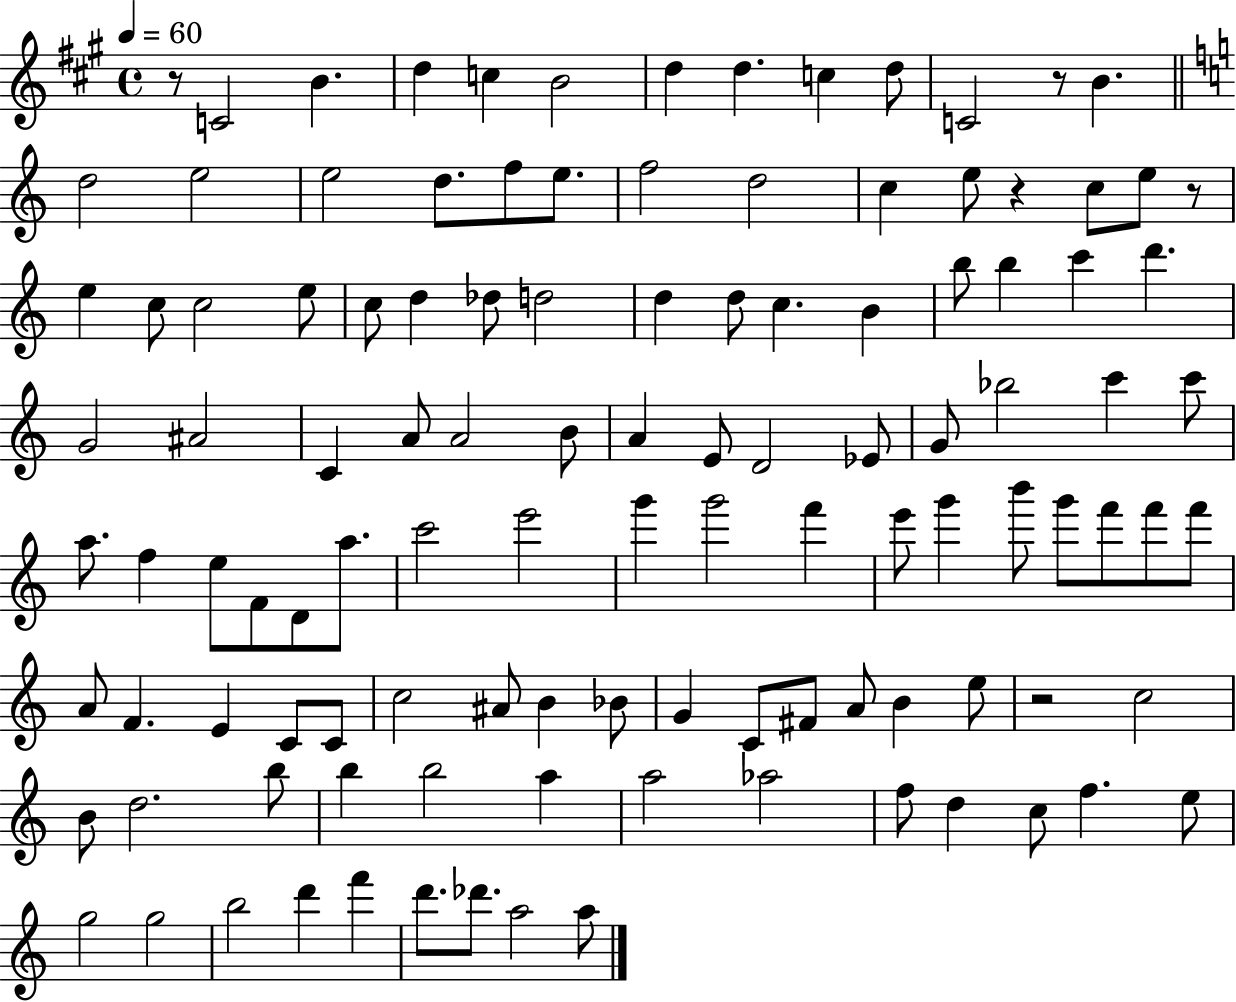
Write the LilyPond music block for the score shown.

{
  \clef treble
  \time 4/4
  \defaultTimeSignature
  \key a \major
  \tempo 4 = 60
  r8 c'2 b'4. | d''4 c''4 b'2 | d''4 d''4. c''4 d''8 | c'2 r8 b'4. | \break \bar "||" \break \key a \minor d''2 e''2 | e''2 d''8. f''8 e''8. | f''2 d''2 | c''4 e''8 r4 c''8 e''8 r8 | \break e''4 c''8 c''2 e''8 | c''8 d''4 des''8 d''2 | d''4 d''8 c''4. b'4 | b''8 b''4 c'''4 d'''4. | \break g'2 ais'2 | c'4 a'8 a'2 b'8 | a'4 e'8 d'2 ees'8 | g'8 bes''2 c'''4 c'''8 | \break a''8. f''4 e''8 f'8 d'8 a''8. | c'''2 e'''2 | g'''4 g'''2 f'''4 | e'''8 g'''4 b'''8 g'''8 f'''8 f'''8 f'''8 | \break a'8 f'4. e'4 c'8 c'8 | c''2 ais'8 b'4 bes'8 | g'4 c'8 fis'8 a'8 b'4 e''8 | r2 c''2 | \break b'8 d''2. b''8 | b''4 b''2 a''4 | a''2 aes''2 | f''8 d''4 c''8 f''4. e''8 | \break g''2 g''2 | b''2 d'''4 f'''4 | d'''8. des'''8. a''2 a''8 | \bar "|."
}